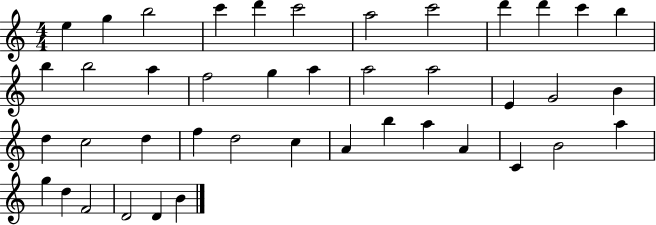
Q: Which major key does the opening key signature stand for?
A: C major